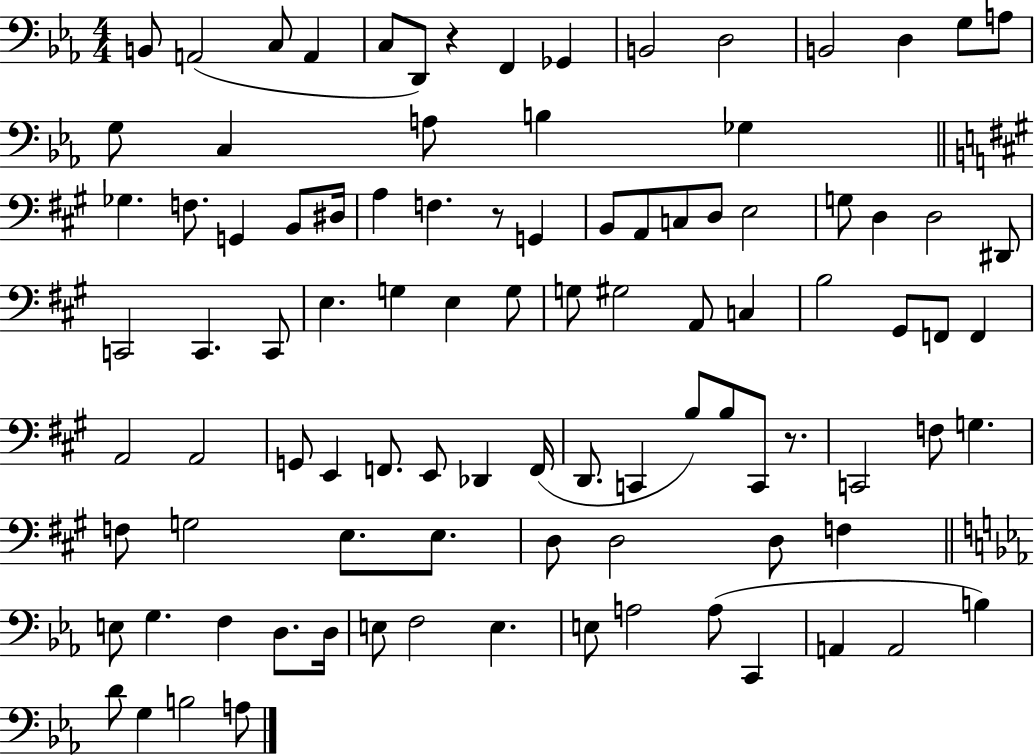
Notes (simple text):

B2/e A2/h C3/e A2/q C3/e D2/e R/q F2/q Gb2/q B2/h D3/h B2/h D3/q G3/e A3/e G3/e C3/q A3/e B3/q Gb3/q Gb3/q. F3/e. G2/q B2/e D#3/s A3/q F3/q. R/e G2/q B2/e A2/e C3/e D3/e E3/h G3/e D3/q D3/h D#2/e C2/h C2/q. C2/e E3/q. G3/q E3/q G3/e G3/e G#3/h A2/e C3/q B3/h G#2/e F2/e F2/q A2/h A2/h G2/e E2/q F2/e. E2/e Db2/q F2/s D2/e. C2/q B3/e B3/e C2/e R/e. C2/h F3/e G3/q. F3/e G3/h E3/e. E3/e. D3/e D3/h D3/e F3/q E3/e G3/q. F3/q D3/e. D3/s E3/e F3/h E3/q. E3/e A3/h A3/e C2/q A2/q A2/h B3/q D4/e G3/q B3/h A3/e